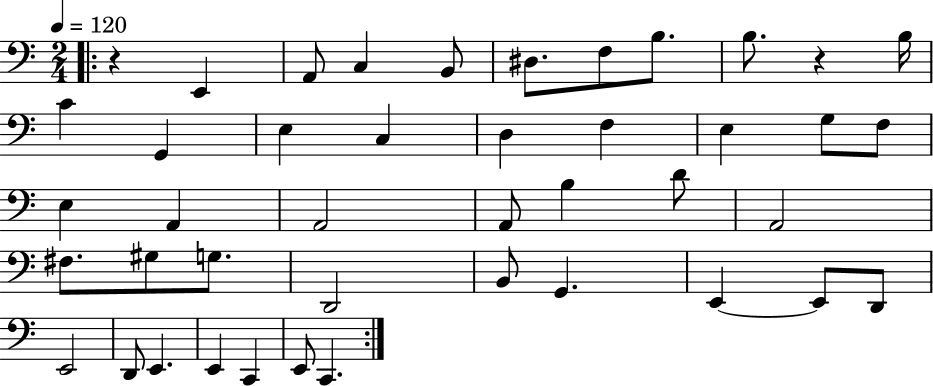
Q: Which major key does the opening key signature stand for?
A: C major